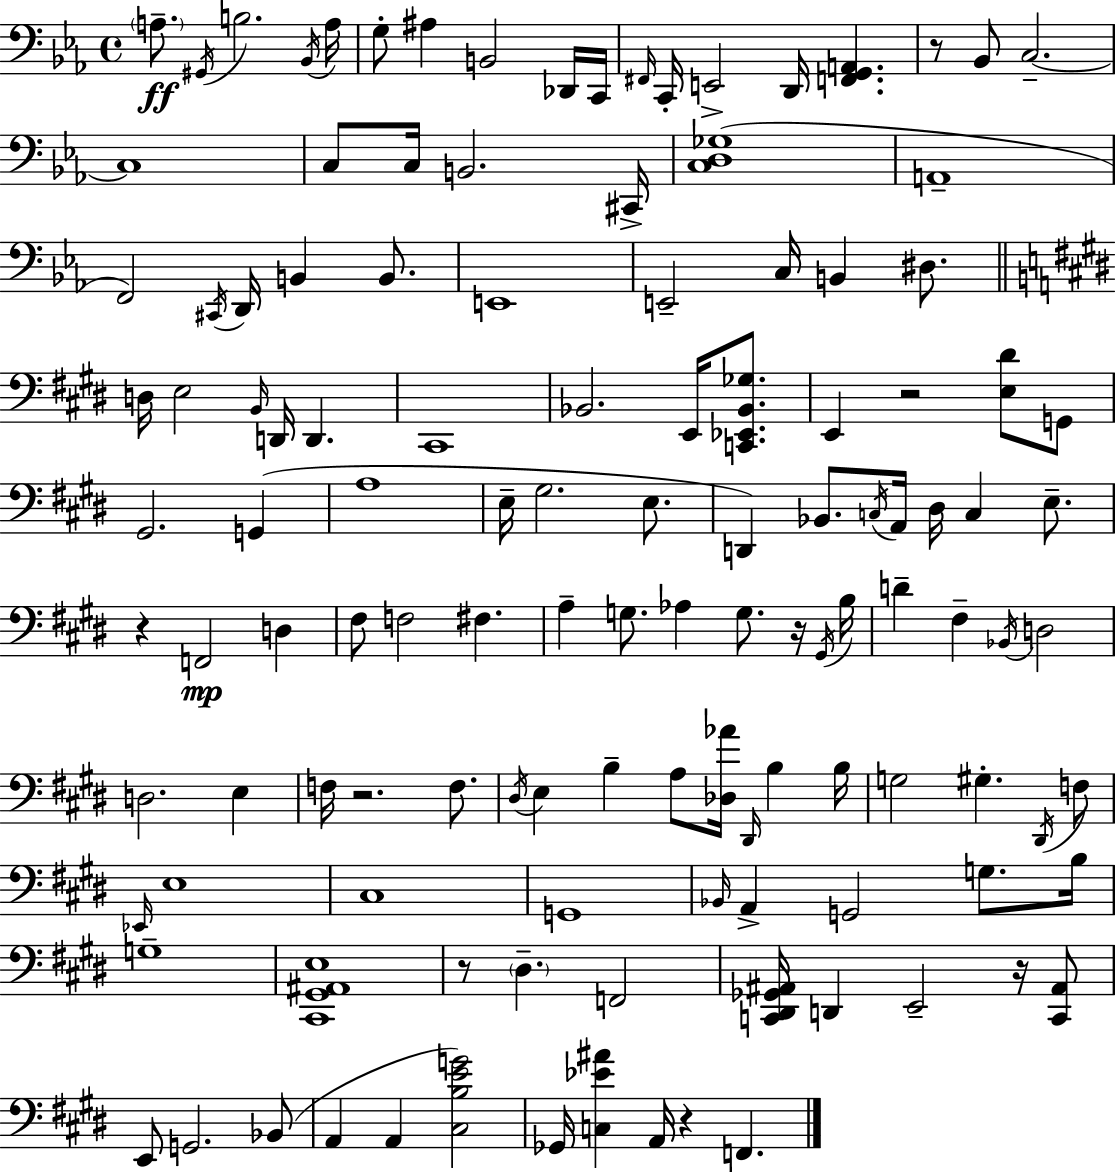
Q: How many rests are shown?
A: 8